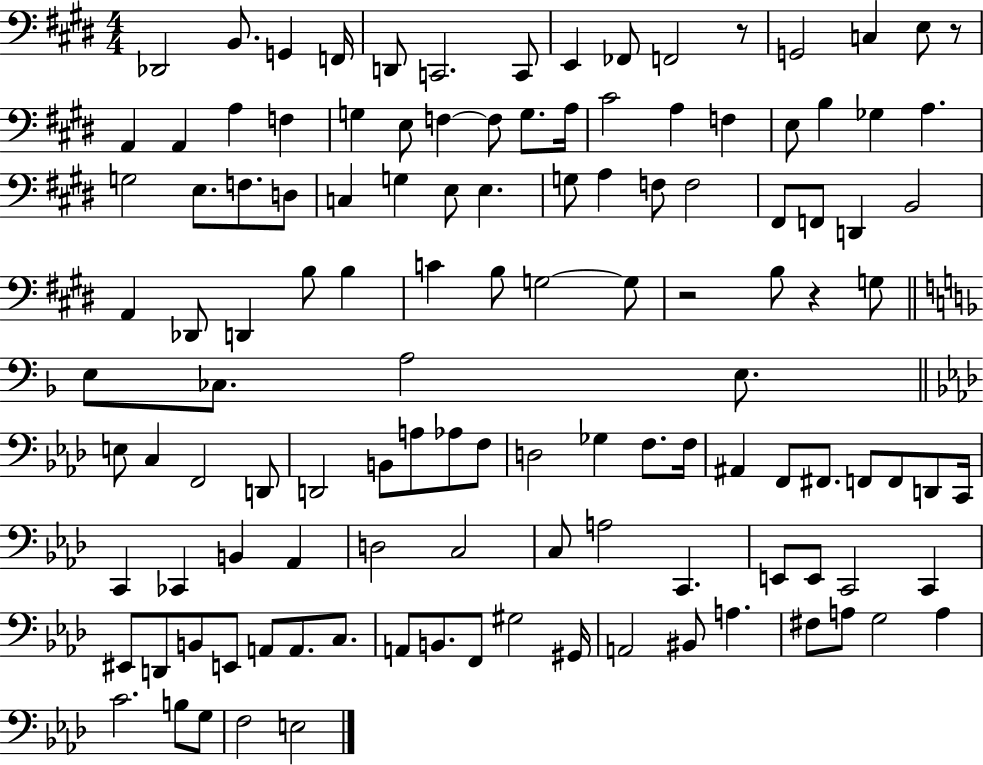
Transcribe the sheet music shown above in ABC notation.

X:1
T:
M:4/4
L:1/8
K:E clef=bass
_D,,4 B,,3/2 =G,,2 =F,,/2 | =D,, =C,,6 =C,, | E,,2 _F,, =F,,4 z | =G,,4 =C,2 E, z |
A,,2 A,,2 A,2 =F,2 | =G,2 E, =F,2- =F, =G,3/2 A,/2 | C4 A,2 =F,2 | E, B,2 _G,2 A,3 |
=G,4 E,3/2 =F,3/2 =D, | =C,2 =G,2 E, E,3 | =G, A,2 =F, =F,4 | F,, =F,, =D,,2 B,,4 |
A,,2 _D,, =D,,2 B, B,2 | =C2 B, =G,4- =G, | z4 B, z2 =G, ||
K:F clef=bass
E, _C,3/2 A,4 E,3/2 ||
K:Fm clef=bass
=E, C,2 F,,4 =D,, | =D,,4 =B,, =A, _A, F, | =D,4 _G,2 F,3/2 F,/2 | ^A,,2 F,, ^F,,3/2 =F,, =F,, =D,, C,,/2 |
C,,2 _C,,2 =B,,2 A,,2 | =D,4 C,4 | C, =A,4 C,,3 | =E,, =E,, C,,4 C,,2 |
^E,, =D,, =B,, =E,, =A,, =A,,3/2 C,3/2 | =A,, =B,,3/2 F,, ^G,4 ^G,,/2 | =A,,4 ^B,, =A,3 | ^F, =A, G,4 =A,2 |
C6 =B, G, | F,4 =E,4 |]